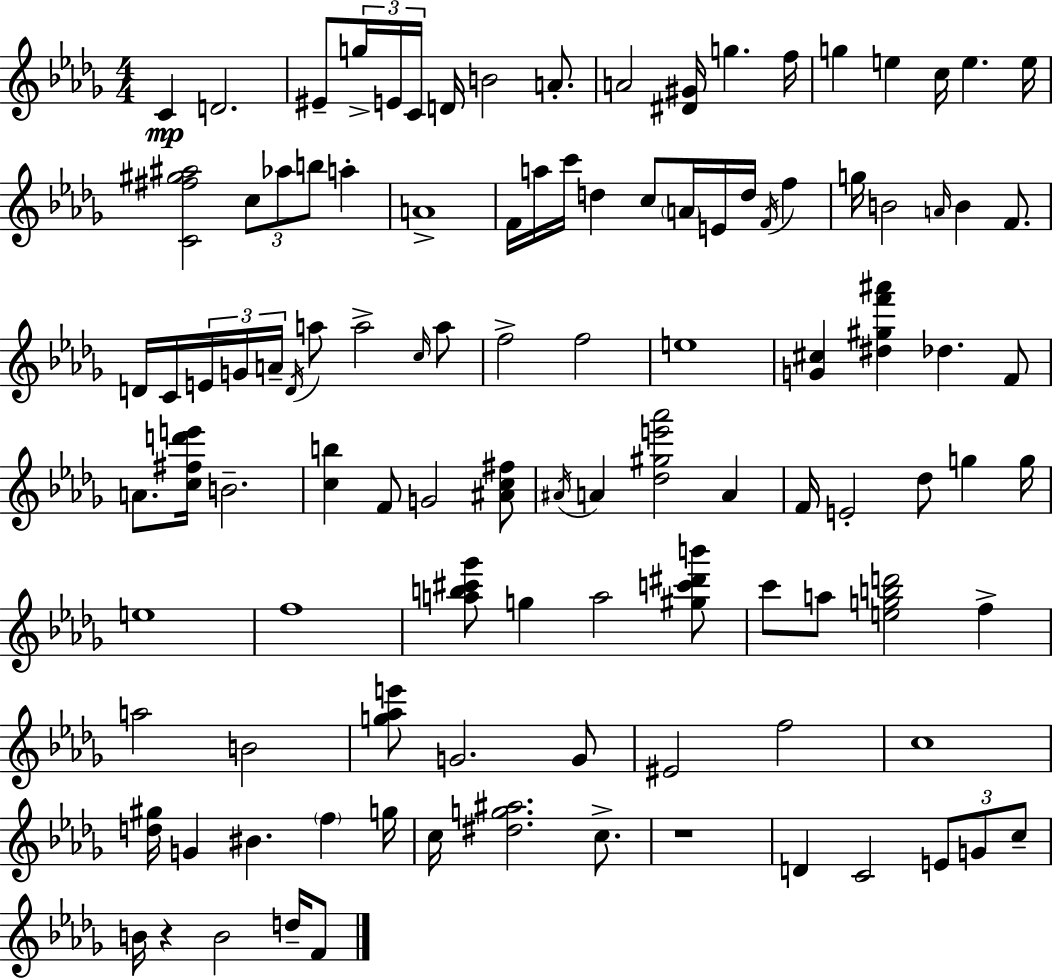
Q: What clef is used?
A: treble